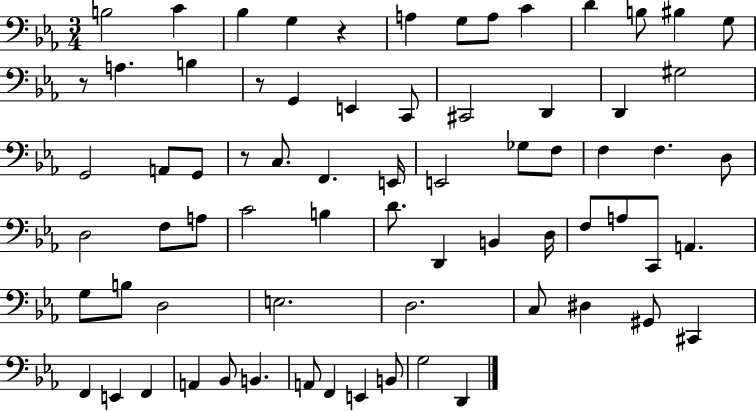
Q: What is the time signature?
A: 3/4